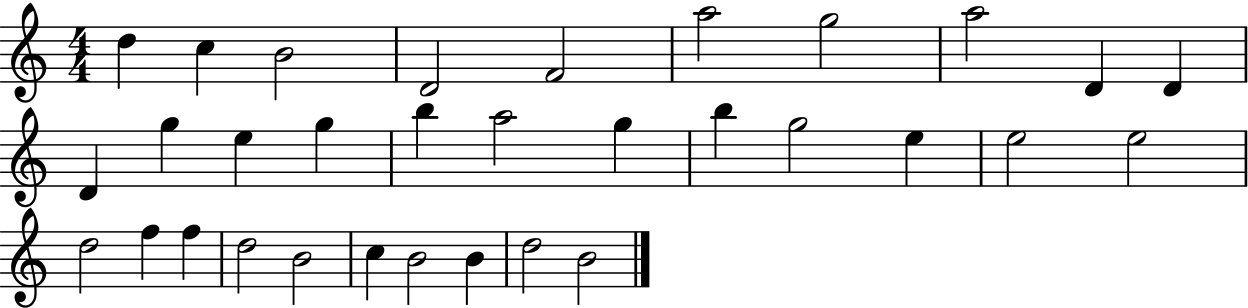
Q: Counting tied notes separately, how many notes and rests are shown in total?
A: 32